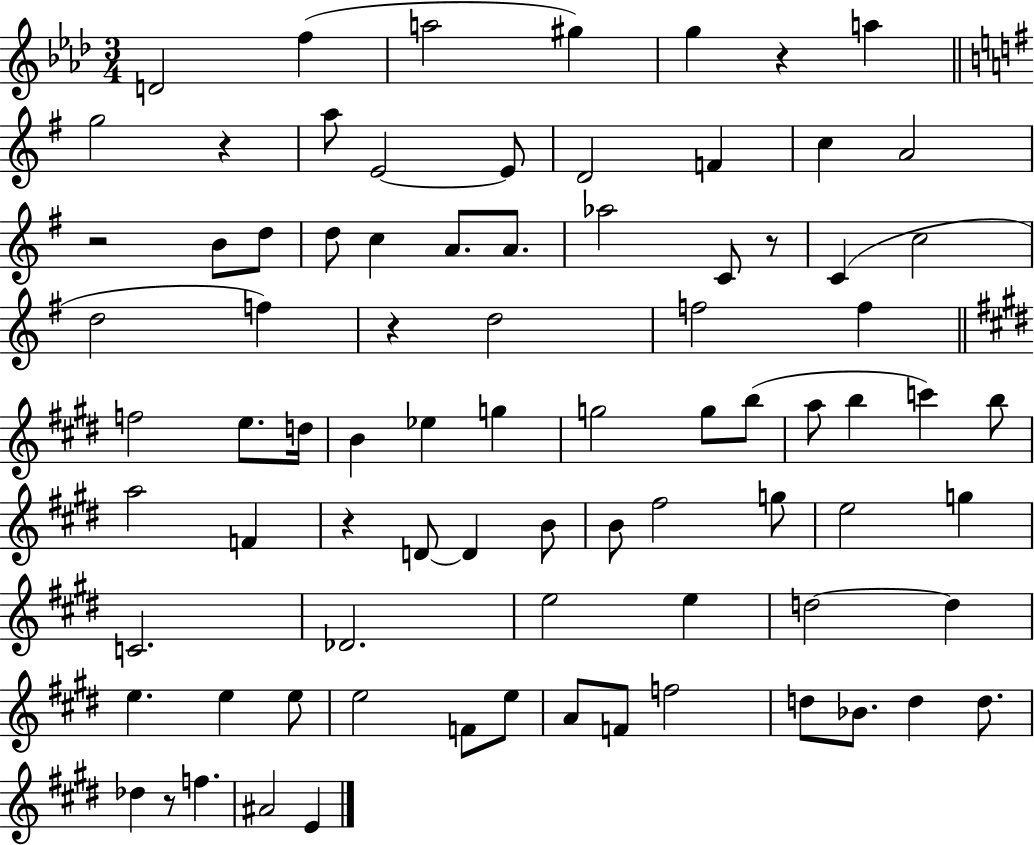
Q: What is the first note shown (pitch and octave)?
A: D4